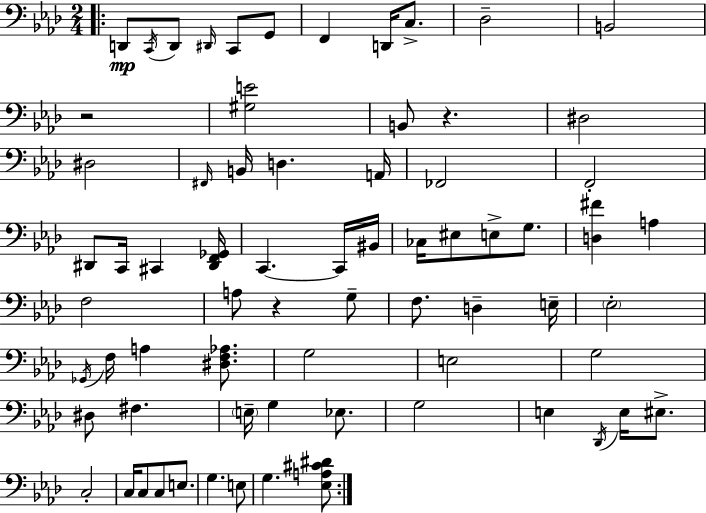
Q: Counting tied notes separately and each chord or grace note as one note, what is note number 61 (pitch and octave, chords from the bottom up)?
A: C3